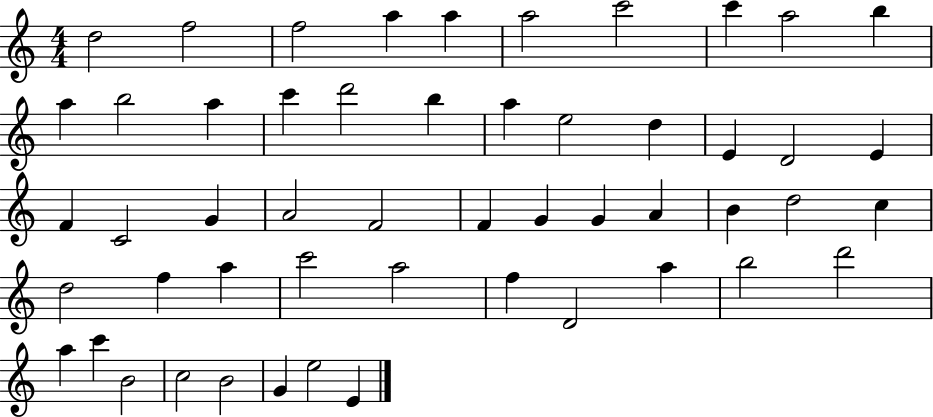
X:1
T:
M:4/4
L:1/8
K:C
d4 f4 | f4 a2 a2 | a4 c'4 | c'2 a4 b2 |
a2 b4 a2 | c'2 d'4 b2 | a2 e4 d2 | E2 D4 E2 |
F2 C4 G2 | A4 F4 | F2 G2 G2 A2 | B2 d4 c2 |
d4 f2 a2 | c'4 a4 | f2 D4 a2 | b4 d'4 |
a2 c'2 B4 | c4 B4 | G2 e4 E2 |]